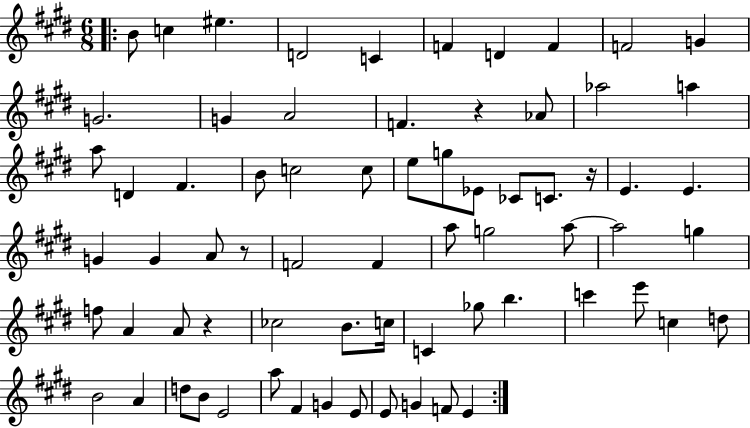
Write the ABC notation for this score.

X:1
T:
M:6/8
L:1/8
K:E
|: B =c2 ^e3 | =D4 =C2 | =F2 =D2 =F2 | =F4 =G2 |
=G6 | =G2 A4 | =F3 z2 _A | _a4 =a2 |
a =D2 F3 | B =c4 =c | e =g _E _C =C3/2 z/2 | E3 E3 |
=G2 =G2 A z | =F4 =F2 | a =g4 a- | a4 =g2 |
=f A2 A z2 | _c4 B3/2 =c/2 | =C2 _g b3 | =c'2 e' =c2 =d |
B4 A2 | =d B E4 | a F2 =G2 E | E =G2 =F E2 :|